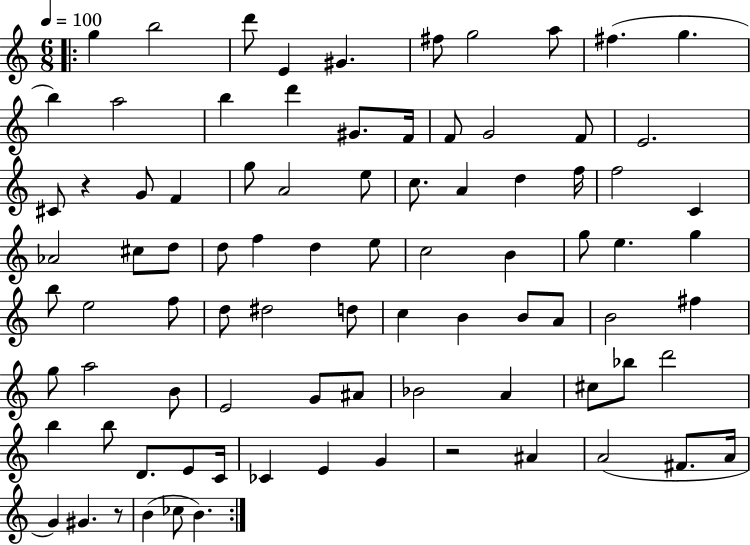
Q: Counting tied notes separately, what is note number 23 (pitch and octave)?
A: F4